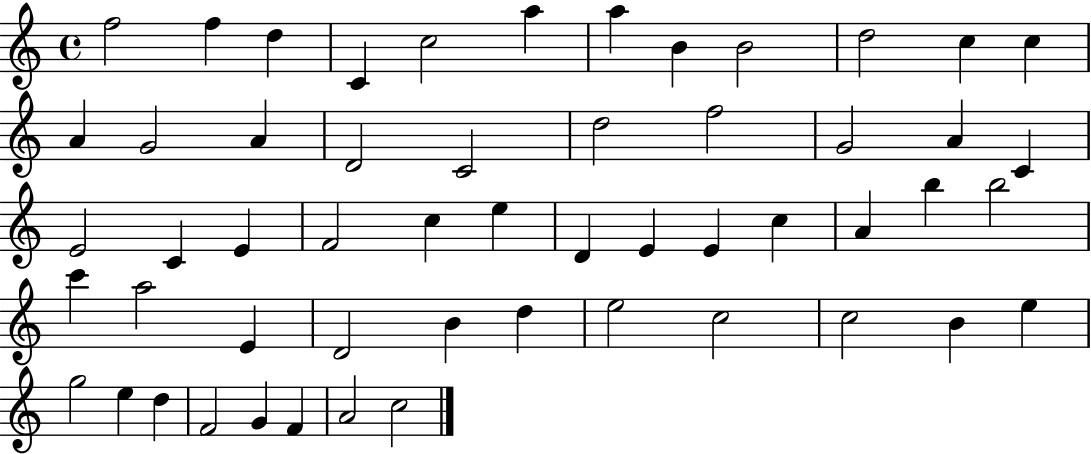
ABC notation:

X:1
T:
M:C
L:1/8
K:C
f4 f2 d2 | C2 c4 a2 | a2 B2 B4 | d4 c2 c2 |
A2 G4 A2 | D4 C4 | d4 f4 | G4 A2 C2 |
E4 C2 E2 | F4 c2 e2 | D2 E2 E2 c2 | A2 b2 b4 |
c'2 a4 E2 | D4 B2 d2 | e4 c4 | c4 B2 e2 |
g4 e2 d2 | F4 G2 F2 | A4 c4 |]